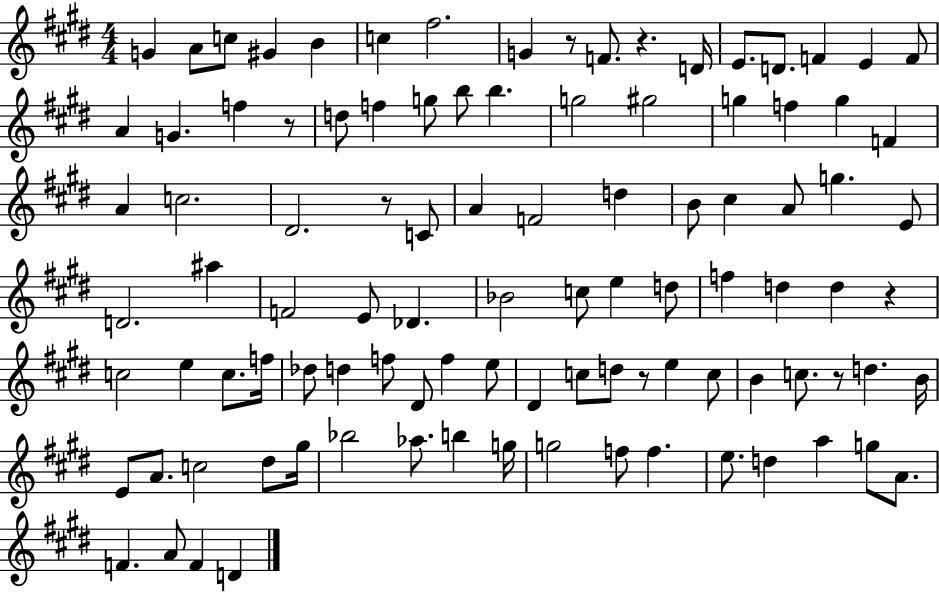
G4/q A4/e C5/e G#4/q B4/q C5/q F#5/h. G4/q R/e F4/e. R/q. D4/s E4/e. D4/e. F4/q E4/q F4/e A4/q G4/q. F5/q R/e D5/e F5/q G5/e B5/e B5/q. G5/h G#5/h G5/q F5/q G5/q F4/q A4/q C5/h. D#4/h. R/e C4/e A4/q F4/h D5/q B4/e C#5/q A4/e G5/q. E4/e D4/h. A#5/q F4/h E4/e Db4/q. Bb4/h C5/e E5/q D5/e F5/q D5/q D5/q R/q C5/h E5/q C5/e. F5/s Db5/e D5/q F5/e D#4/e F5/q E5/e D#4/q C5/e D5/e R/e E5/q C5/e B4/q C5/e. R/e D5/q. B4/s E4/e A4/e. C5/h D#5/e G#5/s Bb5/h Ab5/e. B5/q G5/s G5/h F5/e F5/q. E5/e. D5/q A5/q G5/e A4/e. F4/q. A4/e F4/q D4/q